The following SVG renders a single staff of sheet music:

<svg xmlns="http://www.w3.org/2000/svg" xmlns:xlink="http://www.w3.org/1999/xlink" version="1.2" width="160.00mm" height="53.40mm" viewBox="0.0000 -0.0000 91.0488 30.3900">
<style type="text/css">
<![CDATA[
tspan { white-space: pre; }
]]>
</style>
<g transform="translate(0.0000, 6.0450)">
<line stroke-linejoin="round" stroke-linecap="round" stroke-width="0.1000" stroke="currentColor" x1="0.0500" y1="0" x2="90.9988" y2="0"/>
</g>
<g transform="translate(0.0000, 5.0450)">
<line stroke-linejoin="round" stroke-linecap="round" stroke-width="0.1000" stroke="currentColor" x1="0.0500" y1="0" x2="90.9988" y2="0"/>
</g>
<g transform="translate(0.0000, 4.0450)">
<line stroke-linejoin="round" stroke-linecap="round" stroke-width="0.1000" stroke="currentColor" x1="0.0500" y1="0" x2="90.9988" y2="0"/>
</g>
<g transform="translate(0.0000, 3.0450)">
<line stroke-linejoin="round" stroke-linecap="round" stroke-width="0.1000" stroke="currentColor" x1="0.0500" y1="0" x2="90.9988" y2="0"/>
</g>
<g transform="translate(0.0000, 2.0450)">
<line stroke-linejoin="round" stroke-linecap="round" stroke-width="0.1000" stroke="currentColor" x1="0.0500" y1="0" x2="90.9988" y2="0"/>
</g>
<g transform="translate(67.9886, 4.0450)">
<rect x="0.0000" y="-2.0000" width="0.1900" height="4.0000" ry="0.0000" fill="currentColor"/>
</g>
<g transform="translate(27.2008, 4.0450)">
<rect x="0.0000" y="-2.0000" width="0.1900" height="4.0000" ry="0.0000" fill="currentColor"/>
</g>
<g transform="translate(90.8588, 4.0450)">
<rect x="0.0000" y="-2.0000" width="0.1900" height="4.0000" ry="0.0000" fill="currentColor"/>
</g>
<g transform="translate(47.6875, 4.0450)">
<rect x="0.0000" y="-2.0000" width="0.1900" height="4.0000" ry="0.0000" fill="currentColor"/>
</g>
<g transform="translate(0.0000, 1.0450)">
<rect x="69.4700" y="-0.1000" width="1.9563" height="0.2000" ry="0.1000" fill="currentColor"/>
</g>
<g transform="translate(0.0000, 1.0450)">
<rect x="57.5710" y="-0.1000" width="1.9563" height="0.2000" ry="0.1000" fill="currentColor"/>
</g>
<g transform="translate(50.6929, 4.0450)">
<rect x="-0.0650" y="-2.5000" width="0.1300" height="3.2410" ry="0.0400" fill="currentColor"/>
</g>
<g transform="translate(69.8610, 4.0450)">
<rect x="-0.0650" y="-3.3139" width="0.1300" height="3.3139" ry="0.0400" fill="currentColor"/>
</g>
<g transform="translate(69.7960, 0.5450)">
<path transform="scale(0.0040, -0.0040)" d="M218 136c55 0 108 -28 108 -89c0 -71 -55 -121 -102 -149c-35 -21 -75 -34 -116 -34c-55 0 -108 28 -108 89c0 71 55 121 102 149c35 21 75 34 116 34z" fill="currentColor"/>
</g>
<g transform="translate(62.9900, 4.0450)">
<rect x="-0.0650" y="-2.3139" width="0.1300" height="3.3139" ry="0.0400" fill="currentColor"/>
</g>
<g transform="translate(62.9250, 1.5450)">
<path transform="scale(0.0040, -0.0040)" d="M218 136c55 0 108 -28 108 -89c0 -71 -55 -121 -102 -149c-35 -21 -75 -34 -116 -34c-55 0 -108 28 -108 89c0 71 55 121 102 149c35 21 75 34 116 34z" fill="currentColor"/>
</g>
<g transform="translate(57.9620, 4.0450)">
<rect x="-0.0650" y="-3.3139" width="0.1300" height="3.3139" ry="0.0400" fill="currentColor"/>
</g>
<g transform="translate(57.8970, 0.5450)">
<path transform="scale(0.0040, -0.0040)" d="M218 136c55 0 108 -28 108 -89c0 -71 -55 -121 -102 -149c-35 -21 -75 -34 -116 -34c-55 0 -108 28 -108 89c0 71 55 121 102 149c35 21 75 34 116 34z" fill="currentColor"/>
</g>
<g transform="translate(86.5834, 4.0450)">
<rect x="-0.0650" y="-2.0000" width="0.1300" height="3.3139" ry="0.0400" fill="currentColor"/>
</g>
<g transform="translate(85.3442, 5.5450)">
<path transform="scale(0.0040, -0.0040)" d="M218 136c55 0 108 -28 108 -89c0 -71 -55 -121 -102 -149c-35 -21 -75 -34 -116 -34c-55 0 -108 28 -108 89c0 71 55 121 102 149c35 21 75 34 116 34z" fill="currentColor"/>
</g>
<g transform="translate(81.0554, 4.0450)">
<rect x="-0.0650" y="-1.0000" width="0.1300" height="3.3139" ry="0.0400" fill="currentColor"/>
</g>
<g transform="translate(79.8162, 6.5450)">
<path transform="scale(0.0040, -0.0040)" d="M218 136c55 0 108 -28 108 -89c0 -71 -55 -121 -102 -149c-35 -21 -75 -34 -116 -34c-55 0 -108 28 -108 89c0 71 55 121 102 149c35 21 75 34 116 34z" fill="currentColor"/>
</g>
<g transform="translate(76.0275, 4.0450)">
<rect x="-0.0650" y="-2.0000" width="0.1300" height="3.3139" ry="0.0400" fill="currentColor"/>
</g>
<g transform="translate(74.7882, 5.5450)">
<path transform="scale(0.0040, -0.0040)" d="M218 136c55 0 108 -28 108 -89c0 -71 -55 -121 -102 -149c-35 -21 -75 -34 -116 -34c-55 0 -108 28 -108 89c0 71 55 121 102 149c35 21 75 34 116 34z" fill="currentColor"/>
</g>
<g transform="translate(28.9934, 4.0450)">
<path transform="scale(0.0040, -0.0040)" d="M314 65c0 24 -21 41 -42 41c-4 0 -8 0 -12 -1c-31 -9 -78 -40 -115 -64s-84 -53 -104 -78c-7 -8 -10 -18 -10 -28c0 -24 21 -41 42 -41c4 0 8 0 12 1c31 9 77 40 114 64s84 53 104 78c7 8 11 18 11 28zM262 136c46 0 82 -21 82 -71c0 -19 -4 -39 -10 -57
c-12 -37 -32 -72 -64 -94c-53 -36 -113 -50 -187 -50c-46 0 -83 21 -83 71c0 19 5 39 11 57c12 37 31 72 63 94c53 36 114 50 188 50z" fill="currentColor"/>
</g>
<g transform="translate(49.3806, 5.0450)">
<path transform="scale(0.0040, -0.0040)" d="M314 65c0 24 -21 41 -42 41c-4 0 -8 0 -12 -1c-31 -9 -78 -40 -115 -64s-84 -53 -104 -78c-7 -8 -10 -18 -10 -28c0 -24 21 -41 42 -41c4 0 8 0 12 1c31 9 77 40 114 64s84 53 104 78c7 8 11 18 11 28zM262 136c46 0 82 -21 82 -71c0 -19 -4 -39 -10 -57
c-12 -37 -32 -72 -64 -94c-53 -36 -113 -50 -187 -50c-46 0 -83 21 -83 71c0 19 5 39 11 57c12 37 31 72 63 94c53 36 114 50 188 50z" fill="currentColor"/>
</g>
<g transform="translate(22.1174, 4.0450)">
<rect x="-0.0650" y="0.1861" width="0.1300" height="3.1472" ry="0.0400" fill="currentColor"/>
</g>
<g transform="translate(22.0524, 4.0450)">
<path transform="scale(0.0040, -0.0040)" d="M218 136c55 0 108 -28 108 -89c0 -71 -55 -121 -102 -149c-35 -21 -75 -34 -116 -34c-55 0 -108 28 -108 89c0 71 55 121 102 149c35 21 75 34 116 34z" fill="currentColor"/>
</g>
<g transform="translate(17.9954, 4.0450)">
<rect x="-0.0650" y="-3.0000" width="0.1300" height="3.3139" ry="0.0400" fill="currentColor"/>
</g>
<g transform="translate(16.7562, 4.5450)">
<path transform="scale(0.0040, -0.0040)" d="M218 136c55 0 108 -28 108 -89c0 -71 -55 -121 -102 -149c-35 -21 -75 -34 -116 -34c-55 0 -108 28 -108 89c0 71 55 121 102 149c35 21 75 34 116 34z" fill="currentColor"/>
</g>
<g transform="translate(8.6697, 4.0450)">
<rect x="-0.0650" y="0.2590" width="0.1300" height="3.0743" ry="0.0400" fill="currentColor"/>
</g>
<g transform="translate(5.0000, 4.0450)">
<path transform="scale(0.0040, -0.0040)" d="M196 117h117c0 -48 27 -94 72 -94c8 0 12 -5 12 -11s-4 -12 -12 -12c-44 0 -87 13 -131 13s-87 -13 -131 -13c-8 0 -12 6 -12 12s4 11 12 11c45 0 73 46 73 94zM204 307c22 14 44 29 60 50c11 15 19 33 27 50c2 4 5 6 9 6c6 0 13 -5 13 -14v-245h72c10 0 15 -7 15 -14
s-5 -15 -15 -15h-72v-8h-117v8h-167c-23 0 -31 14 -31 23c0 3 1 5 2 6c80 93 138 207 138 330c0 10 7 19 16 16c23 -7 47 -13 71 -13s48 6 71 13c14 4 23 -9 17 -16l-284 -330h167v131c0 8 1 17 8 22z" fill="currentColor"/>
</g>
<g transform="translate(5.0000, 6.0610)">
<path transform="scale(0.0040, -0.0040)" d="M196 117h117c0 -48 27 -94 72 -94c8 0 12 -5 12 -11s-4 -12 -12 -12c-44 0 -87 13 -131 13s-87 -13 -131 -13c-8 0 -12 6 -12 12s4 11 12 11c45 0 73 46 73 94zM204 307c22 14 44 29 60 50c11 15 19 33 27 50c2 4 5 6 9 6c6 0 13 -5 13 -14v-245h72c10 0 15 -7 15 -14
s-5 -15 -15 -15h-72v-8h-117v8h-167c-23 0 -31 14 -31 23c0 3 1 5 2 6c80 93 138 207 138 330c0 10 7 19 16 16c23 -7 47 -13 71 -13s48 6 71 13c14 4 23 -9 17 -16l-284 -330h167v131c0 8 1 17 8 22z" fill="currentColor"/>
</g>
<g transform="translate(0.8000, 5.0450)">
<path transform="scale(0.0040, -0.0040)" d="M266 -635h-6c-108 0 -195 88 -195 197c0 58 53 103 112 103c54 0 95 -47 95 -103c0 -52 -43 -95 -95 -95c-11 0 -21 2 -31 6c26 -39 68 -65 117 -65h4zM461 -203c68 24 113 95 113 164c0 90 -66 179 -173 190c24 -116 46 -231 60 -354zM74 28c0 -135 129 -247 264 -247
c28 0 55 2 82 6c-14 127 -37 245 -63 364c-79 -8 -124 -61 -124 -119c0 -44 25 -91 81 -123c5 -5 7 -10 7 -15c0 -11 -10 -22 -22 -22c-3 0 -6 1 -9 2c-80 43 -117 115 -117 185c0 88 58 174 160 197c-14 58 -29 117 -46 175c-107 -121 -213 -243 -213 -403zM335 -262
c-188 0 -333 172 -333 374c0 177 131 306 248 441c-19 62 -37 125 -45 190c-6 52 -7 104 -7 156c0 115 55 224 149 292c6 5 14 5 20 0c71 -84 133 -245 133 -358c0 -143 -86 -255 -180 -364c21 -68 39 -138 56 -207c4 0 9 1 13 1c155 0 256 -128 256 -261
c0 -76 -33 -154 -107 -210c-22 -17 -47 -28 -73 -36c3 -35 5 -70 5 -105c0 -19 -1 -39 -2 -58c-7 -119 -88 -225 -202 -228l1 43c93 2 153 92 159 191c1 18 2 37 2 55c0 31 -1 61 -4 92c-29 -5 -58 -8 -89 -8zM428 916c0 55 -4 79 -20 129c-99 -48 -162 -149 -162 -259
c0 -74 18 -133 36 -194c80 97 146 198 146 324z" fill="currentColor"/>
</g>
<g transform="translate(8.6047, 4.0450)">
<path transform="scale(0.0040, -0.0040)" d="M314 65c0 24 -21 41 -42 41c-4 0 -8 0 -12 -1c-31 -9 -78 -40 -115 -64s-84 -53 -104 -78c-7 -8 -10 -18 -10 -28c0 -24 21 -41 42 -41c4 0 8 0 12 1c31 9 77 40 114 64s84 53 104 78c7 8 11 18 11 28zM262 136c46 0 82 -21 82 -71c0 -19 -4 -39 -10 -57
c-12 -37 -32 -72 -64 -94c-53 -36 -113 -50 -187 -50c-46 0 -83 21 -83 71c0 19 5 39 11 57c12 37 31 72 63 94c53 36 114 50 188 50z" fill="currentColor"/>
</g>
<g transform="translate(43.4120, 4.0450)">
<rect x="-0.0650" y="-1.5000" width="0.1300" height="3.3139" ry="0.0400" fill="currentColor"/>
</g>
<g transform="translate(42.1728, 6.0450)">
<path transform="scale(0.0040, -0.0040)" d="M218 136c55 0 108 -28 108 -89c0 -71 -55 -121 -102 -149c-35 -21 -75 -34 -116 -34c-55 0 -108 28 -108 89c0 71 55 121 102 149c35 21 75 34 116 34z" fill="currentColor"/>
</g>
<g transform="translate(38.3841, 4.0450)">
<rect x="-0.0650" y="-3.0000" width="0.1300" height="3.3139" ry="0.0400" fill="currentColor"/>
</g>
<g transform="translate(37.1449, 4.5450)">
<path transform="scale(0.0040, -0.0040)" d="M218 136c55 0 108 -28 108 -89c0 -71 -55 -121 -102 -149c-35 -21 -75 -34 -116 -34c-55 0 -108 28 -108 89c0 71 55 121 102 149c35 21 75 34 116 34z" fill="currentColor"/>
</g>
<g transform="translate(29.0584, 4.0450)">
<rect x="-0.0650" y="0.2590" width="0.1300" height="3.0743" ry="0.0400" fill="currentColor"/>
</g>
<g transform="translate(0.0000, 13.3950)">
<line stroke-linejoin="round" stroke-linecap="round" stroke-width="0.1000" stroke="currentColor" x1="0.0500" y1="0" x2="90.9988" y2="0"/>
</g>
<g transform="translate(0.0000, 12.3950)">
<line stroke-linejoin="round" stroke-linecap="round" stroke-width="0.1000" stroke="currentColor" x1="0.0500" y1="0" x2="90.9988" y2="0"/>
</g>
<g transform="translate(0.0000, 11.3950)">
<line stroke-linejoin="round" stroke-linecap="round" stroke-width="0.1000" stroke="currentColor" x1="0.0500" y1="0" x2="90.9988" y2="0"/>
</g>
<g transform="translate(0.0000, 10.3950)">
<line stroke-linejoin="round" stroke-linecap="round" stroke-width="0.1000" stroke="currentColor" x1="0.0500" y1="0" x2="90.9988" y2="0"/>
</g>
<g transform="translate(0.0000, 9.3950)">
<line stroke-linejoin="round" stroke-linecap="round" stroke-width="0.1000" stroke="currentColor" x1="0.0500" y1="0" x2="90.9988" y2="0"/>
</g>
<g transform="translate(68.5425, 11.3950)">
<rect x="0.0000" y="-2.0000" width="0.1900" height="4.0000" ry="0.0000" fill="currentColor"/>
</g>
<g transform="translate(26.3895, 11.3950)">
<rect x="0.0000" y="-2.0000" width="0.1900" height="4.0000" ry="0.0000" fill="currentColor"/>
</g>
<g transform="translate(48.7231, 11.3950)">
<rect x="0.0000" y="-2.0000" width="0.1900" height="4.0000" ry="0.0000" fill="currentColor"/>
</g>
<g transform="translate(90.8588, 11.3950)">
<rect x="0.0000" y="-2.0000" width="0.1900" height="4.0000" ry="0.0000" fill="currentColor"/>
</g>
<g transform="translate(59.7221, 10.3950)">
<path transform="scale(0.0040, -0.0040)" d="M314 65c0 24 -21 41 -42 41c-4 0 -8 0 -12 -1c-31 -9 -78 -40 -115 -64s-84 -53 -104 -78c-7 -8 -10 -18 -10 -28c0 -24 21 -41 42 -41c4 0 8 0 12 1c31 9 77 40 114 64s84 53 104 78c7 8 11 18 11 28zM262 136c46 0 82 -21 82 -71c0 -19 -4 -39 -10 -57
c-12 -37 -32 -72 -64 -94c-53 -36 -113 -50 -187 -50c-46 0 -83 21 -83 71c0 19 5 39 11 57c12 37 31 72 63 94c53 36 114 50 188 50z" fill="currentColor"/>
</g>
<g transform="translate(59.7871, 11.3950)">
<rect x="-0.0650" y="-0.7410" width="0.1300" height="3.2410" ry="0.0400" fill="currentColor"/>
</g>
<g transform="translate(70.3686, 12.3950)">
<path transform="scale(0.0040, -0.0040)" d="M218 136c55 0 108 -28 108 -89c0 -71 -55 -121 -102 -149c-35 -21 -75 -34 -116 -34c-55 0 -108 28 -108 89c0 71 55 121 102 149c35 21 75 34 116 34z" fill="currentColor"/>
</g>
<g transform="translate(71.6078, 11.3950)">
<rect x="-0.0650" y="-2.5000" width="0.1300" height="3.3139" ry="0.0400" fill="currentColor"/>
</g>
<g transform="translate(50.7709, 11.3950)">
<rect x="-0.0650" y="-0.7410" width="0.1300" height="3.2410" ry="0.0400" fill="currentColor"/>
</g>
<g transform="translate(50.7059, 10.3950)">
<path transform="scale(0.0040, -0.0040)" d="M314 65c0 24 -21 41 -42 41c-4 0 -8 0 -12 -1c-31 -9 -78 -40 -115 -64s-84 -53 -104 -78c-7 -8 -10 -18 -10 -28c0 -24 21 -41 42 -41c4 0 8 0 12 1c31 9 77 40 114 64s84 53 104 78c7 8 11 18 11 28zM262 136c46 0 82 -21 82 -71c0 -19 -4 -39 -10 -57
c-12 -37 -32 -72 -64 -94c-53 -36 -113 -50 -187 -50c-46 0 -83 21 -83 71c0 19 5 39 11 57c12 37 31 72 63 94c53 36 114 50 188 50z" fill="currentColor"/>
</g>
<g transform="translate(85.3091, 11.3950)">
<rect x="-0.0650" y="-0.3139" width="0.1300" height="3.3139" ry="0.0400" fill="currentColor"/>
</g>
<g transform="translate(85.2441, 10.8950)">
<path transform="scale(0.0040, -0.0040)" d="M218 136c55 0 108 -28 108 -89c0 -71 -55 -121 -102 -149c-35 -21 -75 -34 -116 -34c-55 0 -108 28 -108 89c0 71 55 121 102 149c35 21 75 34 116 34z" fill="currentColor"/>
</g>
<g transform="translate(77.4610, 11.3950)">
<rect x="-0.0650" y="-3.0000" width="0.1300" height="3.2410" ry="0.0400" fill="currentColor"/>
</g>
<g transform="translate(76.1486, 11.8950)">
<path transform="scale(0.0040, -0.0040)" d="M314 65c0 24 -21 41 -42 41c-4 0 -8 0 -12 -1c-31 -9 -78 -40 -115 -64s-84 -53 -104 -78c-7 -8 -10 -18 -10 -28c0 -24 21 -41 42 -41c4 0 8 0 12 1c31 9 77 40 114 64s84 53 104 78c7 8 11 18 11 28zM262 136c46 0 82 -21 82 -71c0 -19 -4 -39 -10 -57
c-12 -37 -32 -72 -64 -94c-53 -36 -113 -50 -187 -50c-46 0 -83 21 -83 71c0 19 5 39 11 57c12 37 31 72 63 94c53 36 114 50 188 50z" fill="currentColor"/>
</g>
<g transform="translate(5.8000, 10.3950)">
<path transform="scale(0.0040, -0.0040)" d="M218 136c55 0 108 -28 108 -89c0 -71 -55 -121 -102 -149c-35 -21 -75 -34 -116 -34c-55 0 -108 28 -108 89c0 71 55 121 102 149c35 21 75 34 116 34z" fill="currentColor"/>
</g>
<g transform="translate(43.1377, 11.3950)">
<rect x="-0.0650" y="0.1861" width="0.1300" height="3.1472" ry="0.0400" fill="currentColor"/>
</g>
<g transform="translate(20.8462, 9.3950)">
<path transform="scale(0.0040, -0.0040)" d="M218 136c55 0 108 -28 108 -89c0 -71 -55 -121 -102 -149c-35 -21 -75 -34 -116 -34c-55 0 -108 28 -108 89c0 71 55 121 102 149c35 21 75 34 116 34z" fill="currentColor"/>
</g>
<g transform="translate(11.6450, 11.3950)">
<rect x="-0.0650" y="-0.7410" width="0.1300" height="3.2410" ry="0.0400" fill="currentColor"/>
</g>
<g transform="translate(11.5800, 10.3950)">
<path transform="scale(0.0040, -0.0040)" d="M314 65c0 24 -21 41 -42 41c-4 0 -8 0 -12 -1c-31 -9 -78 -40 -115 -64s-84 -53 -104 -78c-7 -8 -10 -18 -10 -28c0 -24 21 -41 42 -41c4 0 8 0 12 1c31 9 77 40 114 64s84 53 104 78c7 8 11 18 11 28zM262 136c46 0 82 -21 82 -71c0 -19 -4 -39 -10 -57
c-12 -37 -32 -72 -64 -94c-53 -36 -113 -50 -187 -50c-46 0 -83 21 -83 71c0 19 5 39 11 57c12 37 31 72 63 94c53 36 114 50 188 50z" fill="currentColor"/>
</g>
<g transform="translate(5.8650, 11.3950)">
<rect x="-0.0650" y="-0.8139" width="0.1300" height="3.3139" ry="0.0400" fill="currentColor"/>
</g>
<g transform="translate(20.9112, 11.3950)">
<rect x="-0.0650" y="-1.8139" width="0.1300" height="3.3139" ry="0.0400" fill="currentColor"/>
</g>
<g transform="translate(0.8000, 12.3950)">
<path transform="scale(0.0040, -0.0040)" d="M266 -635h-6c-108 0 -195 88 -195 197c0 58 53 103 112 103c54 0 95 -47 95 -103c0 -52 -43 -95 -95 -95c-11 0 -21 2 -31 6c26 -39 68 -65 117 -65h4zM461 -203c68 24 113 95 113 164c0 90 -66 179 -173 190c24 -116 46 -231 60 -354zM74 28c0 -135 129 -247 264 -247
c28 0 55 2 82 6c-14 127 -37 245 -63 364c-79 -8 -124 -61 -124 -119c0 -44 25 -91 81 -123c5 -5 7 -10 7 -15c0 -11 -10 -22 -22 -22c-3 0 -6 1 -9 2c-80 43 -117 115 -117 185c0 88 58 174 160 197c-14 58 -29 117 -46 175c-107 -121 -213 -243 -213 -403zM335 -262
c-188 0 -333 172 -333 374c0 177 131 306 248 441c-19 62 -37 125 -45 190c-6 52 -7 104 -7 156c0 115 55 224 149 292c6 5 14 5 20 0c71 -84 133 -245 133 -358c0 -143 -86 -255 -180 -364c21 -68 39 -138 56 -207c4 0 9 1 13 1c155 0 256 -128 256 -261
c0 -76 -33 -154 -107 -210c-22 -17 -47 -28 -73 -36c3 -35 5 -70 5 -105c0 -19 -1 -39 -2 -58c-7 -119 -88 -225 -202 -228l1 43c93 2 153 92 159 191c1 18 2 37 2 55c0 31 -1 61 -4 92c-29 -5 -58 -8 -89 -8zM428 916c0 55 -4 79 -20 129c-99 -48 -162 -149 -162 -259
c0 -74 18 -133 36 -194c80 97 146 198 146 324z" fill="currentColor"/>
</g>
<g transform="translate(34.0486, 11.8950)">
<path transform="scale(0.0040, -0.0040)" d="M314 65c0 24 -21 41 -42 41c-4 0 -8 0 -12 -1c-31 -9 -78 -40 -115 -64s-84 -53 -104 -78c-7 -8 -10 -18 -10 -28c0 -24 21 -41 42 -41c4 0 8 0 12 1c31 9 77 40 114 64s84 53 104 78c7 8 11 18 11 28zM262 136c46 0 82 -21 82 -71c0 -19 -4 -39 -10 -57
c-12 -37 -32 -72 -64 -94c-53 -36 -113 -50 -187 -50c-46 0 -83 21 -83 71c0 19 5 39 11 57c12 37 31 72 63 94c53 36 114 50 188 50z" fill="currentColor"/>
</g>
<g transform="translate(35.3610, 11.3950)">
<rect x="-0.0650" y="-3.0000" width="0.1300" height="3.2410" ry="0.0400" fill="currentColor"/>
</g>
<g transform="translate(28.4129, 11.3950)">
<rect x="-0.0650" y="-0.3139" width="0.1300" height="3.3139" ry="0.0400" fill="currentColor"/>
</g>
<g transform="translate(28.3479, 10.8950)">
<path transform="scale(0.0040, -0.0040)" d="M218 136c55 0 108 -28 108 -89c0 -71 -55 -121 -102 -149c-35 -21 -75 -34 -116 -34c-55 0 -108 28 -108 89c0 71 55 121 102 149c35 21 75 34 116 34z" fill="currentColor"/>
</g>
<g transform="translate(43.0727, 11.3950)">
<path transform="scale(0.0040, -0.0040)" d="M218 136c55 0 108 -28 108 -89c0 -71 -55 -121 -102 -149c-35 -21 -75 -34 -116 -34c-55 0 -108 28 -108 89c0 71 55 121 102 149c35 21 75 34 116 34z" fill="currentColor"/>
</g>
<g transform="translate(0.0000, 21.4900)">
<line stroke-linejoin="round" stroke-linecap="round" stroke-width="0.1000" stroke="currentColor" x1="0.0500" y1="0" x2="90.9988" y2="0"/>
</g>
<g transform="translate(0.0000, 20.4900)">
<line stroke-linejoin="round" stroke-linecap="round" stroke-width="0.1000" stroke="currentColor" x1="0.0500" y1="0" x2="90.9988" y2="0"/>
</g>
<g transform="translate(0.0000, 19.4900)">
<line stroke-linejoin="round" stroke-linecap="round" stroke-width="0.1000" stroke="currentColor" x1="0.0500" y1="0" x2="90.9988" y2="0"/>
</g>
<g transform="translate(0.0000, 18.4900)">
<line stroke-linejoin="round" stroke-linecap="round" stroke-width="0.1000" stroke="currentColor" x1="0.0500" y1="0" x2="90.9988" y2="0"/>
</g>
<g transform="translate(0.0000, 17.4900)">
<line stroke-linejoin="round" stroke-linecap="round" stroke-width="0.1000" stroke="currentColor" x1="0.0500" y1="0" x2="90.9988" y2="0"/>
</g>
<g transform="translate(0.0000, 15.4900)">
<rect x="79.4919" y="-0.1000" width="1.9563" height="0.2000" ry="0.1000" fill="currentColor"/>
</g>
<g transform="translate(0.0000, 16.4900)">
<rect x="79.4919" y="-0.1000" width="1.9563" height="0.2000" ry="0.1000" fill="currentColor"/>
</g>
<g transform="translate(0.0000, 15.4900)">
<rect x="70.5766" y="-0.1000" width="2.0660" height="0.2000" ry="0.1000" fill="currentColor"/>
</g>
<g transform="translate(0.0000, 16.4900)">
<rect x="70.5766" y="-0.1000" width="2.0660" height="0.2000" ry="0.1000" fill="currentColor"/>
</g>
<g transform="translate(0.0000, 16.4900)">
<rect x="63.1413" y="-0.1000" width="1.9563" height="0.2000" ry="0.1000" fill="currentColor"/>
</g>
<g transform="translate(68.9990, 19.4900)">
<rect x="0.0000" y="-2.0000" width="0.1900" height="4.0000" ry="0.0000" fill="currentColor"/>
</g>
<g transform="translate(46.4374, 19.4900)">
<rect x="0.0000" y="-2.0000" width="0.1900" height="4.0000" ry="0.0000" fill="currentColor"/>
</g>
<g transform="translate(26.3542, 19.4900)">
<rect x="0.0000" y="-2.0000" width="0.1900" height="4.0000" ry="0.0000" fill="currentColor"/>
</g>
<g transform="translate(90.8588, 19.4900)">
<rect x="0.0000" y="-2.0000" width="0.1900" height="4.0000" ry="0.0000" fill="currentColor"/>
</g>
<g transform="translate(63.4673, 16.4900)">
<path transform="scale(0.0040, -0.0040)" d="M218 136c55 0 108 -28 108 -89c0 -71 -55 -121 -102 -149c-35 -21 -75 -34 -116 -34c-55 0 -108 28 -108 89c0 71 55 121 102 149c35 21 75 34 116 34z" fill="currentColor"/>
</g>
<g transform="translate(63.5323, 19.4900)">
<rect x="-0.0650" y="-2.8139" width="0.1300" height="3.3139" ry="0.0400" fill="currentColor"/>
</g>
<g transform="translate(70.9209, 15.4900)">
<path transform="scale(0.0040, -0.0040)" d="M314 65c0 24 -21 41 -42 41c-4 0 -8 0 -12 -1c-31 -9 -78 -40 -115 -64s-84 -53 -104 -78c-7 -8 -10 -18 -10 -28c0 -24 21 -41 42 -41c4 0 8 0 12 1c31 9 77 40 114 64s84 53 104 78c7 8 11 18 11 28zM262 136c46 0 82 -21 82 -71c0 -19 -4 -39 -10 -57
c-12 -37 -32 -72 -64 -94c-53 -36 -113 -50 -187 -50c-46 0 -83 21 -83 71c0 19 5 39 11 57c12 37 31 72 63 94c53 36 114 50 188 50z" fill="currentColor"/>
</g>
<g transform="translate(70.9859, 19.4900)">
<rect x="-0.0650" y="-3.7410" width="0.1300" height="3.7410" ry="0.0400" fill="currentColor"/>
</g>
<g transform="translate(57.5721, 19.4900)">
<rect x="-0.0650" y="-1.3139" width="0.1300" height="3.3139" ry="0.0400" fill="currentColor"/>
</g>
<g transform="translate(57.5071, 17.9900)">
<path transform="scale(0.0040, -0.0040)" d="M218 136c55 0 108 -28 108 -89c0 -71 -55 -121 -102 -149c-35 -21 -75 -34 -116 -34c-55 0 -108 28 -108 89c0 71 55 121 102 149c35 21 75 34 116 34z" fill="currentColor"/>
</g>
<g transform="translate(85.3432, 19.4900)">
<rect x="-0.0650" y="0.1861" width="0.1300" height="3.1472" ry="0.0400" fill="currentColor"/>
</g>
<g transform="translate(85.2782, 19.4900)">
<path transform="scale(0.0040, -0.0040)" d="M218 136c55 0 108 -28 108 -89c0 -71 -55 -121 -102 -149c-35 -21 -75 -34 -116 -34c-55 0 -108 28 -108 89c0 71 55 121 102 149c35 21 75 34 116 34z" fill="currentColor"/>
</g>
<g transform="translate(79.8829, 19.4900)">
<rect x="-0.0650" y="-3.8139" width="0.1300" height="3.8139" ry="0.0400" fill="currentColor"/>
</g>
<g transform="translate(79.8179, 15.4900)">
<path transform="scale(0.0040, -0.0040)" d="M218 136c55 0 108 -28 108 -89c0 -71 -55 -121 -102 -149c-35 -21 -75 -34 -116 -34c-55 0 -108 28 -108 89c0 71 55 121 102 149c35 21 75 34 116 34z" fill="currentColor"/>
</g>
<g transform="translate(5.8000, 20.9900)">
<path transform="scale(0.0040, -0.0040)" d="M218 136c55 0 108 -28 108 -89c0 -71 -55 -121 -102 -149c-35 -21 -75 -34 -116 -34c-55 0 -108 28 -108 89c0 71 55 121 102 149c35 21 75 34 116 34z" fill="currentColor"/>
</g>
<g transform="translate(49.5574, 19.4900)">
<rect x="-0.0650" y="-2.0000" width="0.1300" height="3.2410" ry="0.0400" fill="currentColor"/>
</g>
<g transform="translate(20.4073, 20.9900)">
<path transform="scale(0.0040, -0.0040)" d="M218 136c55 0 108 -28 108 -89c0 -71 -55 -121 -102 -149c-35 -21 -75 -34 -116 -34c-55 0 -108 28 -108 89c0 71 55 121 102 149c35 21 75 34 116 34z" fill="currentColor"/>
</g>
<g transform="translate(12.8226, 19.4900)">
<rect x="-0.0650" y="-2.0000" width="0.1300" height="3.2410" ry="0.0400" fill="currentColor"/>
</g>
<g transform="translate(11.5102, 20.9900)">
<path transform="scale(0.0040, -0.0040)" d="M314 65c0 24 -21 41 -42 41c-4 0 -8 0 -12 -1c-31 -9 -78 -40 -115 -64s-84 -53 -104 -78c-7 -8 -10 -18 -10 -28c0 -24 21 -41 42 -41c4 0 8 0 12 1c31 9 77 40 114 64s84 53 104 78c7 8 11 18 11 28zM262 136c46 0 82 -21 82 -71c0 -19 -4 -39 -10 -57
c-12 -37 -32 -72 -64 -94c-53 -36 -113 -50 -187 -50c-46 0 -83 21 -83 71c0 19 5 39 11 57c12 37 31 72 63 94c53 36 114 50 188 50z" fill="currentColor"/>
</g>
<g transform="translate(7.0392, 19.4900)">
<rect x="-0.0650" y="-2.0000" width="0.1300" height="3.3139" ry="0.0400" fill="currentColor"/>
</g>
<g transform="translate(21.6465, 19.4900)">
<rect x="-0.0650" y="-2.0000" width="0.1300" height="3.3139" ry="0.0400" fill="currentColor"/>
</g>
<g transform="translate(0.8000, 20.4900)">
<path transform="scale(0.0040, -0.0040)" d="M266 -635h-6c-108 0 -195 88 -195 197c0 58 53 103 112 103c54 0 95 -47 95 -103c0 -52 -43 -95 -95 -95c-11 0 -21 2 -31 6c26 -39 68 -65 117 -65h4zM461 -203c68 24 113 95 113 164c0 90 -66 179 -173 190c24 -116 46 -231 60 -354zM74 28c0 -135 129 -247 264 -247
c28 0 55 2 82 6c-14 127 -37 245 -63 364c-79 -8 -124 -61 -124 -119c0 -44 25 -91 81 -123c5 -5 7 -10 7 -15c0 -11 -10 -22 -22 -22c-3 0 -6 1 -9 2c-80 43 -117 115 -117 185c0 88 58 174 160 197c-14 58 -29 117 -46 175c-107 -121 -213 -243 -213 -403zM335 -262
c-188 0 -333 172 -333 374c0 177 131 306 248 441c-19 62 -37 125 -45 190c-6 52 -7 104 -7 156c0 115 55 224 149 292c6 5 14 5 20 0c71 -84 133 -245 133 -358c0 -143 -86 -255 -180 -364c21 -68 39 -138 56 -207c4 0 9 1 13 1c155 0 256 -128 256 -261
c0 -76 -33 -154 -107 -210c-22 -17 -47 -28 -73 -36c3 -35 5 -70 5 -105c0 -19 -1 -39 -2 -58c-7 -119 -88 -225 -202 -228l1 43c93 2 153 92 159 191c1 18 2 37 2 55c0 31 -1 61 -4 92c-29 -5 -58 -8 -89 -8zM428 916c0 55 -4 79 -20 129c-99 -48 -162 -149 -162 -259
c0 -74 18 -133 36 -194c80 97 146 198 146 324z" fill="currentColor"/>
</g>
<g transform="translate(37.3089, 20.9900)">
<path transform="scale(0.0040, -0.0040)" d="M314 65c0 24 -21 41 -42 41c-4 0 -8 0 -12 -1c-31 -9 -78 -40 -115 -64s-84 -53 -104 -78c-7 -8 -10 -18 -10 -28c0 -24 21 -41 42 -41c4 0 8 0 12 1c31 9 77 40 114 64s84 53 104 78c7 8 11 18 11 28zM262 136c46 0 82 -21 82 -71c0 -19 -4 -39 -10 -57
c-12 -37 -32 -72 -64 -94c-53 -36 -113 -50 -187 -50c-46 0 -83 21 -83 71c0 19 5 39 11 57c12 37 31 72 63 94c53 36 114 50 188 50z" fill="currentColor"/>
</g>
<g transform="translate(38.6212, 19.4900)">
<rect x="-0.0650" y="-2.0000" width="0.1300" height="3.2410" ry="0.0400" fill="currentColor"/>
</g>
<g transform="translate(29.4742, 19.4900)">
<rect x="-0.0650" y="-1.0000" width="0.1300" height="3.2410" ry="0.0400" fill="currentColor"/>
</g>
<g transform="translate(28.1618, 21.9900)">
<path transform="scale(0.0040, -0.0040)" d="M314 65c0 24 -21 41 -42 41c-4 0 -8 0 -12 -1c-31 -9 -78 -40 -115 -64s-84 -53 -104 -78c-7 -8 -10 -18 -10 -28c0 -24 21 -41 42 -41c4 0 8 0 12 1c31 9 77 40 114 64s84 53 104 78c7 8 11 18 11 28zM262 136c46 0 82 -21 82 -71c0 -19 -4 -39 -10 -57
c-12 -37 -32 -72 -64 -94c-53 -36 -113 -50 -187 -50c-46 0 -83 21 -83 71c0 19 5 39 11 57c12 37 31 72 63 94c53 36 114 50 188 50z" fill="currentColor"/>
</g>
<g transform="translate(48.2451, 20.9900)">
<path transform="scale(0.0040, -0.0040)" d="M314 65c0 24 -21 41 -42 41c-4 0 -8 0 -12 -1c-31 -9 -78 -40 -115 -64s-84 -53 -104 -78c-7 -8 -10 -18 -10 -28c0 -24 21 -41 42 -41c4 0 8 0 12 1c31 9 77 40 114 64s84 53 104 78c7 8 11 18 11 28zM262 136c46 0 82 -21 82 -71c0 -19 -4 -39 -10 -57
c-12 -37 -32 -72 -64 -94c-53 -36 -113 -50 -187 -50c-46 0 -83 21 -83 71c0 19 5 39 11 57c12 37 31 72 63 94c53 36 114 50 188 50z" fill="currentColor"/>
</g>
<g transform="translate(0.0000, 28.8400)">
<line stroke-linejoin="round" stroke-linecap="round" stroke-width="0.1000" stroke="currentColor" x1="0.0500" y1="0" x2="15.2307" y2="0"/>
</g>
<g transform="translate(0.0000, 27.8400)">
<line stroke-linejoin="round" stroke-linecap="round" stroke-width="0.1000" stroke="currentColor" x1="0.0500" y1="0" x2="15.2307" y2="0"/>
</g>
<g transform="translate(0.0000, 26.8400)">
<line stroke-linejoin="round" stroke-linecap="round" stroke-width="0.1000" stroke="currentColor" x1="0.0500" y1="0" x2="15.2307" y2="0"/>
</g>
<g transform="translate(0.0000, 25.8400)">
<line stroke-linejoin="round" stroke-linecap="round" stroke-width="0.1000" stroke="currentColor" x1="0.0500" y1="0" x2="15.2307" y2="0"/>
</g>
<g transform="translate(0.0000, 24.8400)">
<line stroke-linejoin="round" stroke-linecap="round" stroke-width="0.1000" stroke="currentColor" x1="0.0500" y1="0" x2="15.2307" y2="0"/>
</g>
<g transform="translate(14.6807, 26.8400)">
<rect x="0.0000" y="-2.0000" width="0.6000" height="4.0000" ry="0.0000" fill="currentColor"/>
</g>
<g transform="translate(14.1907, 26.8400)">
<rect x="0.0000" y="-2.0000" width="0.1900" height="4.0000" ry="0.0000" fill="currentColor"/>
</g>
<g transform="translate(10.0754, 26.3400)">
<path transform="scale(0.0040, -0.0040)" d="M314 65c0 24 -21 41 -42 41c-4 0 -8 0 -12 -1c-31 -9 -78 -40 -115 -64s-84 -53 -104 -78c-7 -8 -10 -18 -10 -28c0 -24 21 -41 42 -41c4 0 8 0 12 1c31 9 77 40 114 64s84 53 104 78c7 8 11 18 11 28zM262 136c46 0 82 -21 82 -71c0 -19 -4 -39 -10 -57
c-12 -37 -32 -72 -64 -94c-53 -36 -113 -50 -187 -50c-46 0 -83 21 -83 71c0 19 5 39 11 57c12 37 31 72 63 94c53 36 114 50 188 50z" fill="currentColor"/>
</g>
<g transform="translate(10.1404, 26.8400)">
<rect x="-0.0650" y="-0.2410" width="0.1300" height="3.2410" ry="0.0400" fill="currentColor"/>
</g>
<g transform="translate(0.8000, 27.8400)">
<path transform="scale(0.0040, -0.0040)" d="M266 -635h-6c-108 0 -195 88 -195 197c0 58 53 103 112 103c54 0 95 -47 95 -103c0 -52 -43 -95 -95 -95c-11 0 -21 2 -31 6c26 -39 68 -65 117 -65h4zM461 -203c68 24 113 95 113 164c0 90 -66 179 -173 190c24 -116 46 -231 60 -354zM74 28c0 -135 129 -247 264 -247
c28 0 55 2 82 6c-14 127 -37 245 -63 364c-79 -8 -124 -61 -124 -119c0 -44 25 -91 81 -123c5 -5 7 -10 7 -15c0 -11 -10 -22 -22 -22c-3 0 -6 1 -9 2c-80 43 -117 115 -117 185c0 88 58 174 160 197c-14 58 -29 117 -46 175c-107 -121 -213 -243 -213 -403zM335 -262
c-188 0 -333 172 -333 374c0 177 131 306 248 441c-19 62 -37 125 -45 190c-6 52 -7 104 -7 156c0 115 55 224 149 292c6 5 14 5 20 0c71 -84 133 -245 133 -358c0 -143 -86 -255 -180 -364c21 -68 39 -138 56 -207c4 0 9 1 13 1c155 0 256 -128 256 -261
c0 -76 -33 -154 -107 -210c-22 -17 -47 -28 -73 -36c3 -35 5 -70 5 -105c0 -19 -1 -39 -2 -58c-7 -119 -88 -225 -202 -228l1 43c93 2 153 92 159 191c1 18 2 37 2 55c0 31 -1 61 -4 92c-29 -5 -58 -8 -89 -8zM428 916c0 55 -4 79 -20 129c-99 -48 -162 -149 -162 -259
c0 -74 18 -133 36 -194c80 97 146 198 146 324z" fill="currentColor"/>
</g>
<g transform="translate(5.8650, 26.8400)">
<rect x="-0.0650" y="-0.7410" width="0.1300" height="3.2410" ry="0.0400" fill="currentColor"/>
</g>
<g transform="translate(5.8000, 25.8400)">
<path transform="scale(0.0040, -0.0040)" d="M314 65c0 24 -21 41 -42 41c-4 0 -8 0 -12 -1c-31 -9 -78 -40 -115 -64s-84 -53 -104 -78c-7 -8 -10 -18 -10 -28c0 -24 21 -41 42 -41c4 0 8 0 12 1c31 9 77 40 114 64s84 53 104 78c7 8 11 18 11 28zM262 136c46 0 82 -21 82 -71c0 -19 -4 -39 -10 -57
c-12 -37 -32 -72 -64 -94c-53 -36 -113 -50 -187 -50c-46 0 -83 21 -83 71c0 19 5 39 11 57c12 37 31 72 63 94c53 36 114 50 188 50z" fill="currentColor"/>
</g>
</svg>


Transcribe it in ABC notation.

X:1
T:
M:4/4
L:1/8
K:C
B4 A2 B2 | B4 A2 E2 | G4 b2 g2 | b2 F2 D2 F2 |
d2 d4 f2 | c2 A4 B2 | d4 d4 | G2 A4 c2 |
F2 F4 F2 | D4 F4 | F4 e2 a2 | c'4 c'2 B2 |
d4 c4 |]